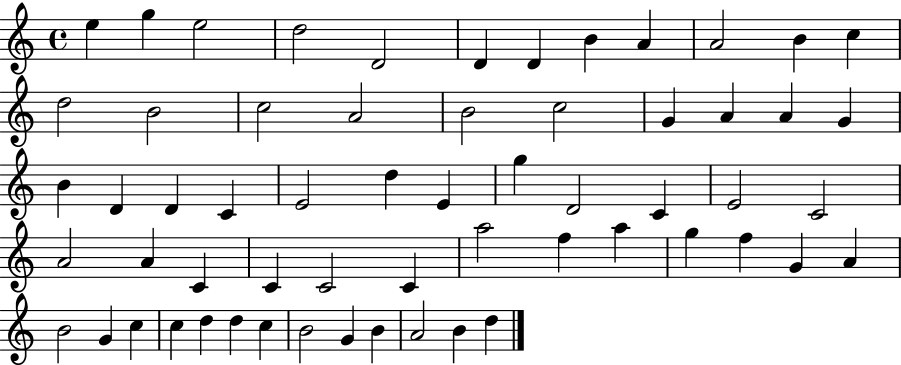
E5/q G5/q E5/h D5/h D4/h D4/q D4/q B4/q A4/q A4/h B4/q C5/q D5/h B4/h C5/h A4/h B4/h C5/h G4/q A4/q A4/q G4/q B4/q D4/q D4/q C4/q E4/h D5/q E4/q G5/q D4/h C4/q E4/h C4/h A4/h A4/q C4/q C4/q C4/h C4/q A5/h F5/q A5/q G5/q F5/q G4/q A4/q B4/h G4/q C5/q C5/q D5/q D5/q C5/q B4/h G4/q B4/q A4/h B4/q D5/q